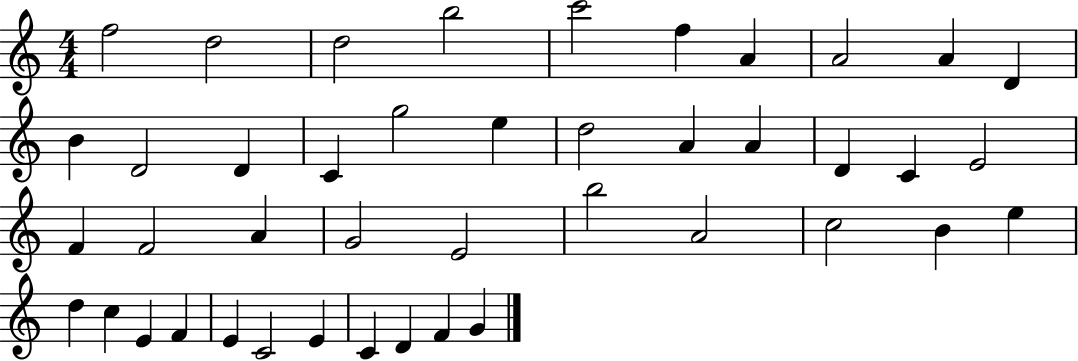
X:1
T:
M:4/4
L:1/8
K:C
f4 d4 | d4 b4 | c'4 f2 A2 | A4 A2 D2 |
B2 D4 D2 | C2 g4 e2 | d4 A2 A2 | D2 C2 E4 |
F2 F4 A2 | G4 E4 | b4 A4 | c4 B2 e2 |
d2 c2 E2 F2 | E2 C4 E2 | C2 D2 F2 G2 |]